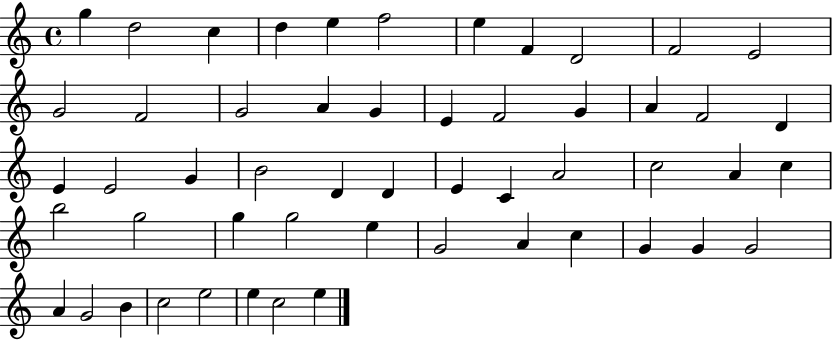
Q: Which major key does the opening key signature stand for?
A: C major